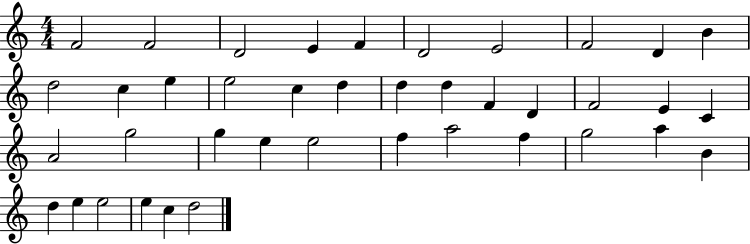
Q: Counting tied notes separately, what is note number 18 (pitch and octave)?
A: D5